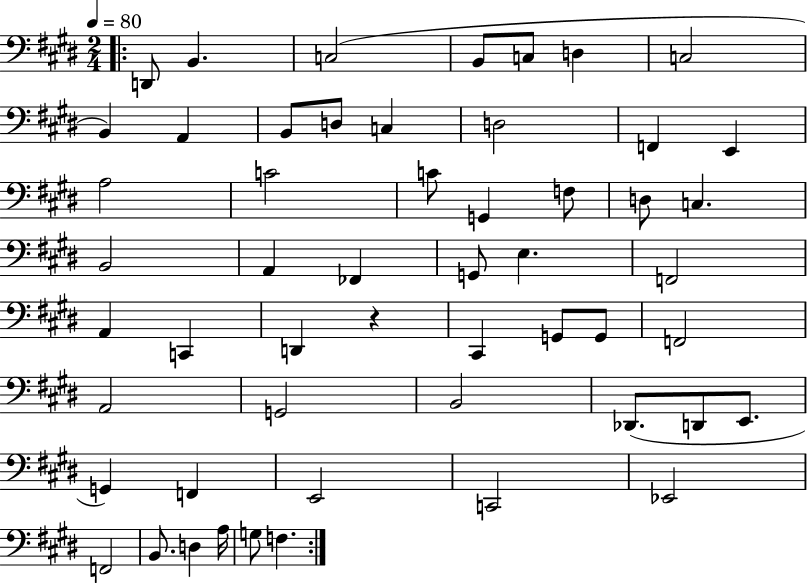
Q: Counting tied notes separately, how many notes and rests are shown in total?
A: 53